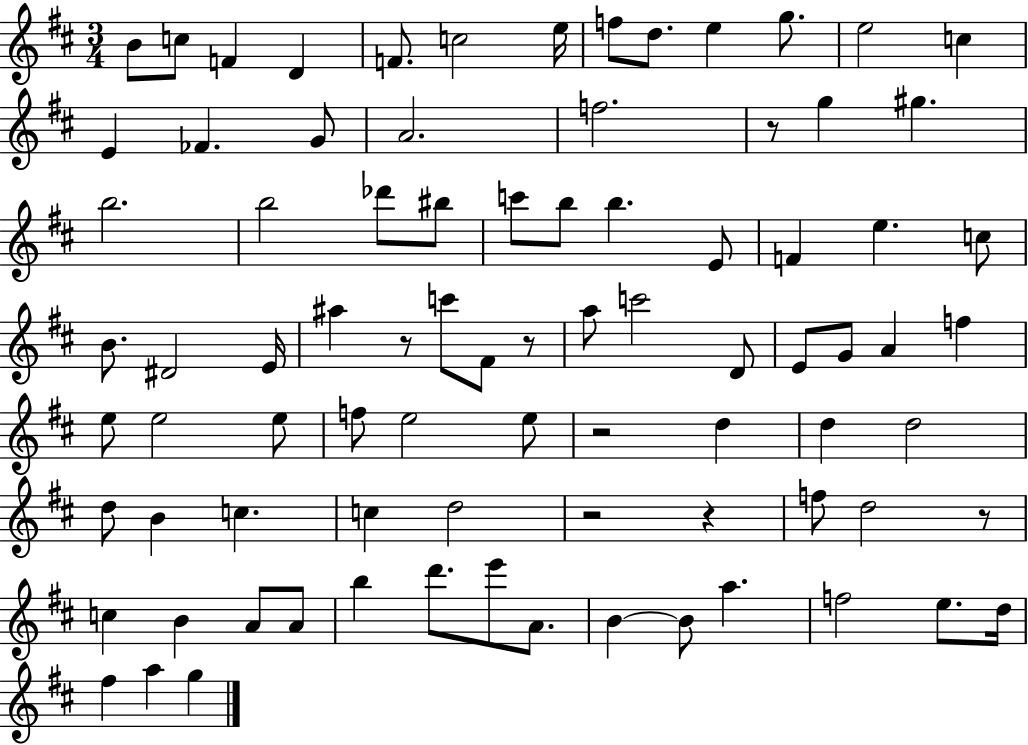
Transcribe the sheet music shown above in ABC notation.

X:1
T:
M:3/4
L:1/8
K:D
B =c =F2 D2 | =F3/2 =c4 e/2 | =f d3/2 e2 g3/2 | e4 =c2 |
E2 _F3 G | A6 | =f6 | z g2 ^g3 |
b6 | b4 _d' ^b | =c' b b3 E | =F2 e3 =c |
B3/2 ^D4 E/2 | ^a2 z =c' F z | a =c'4 D | E G A2 =f2 |
e e4 e | =f e4 e | z4 d2 | d2 d4 |
d B2 =c3 | =c2 d4 | z4 z2 | =f d4 z |
=c2 B2 A A | b2 d'3/2 e' A3/2 | B2- B a3 | =f4 e3/2 d/2 |
f2 a2 g2 |]